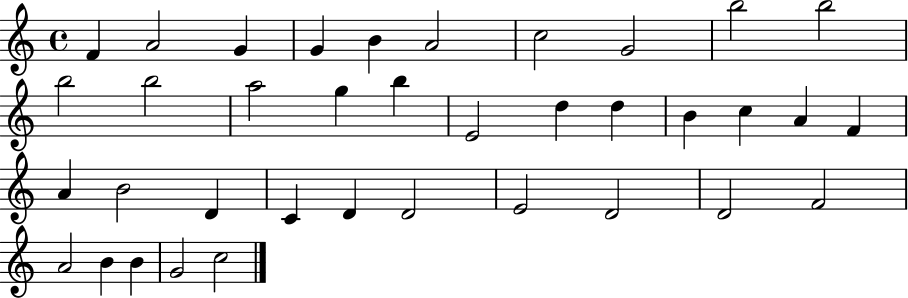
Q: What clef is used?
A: treble